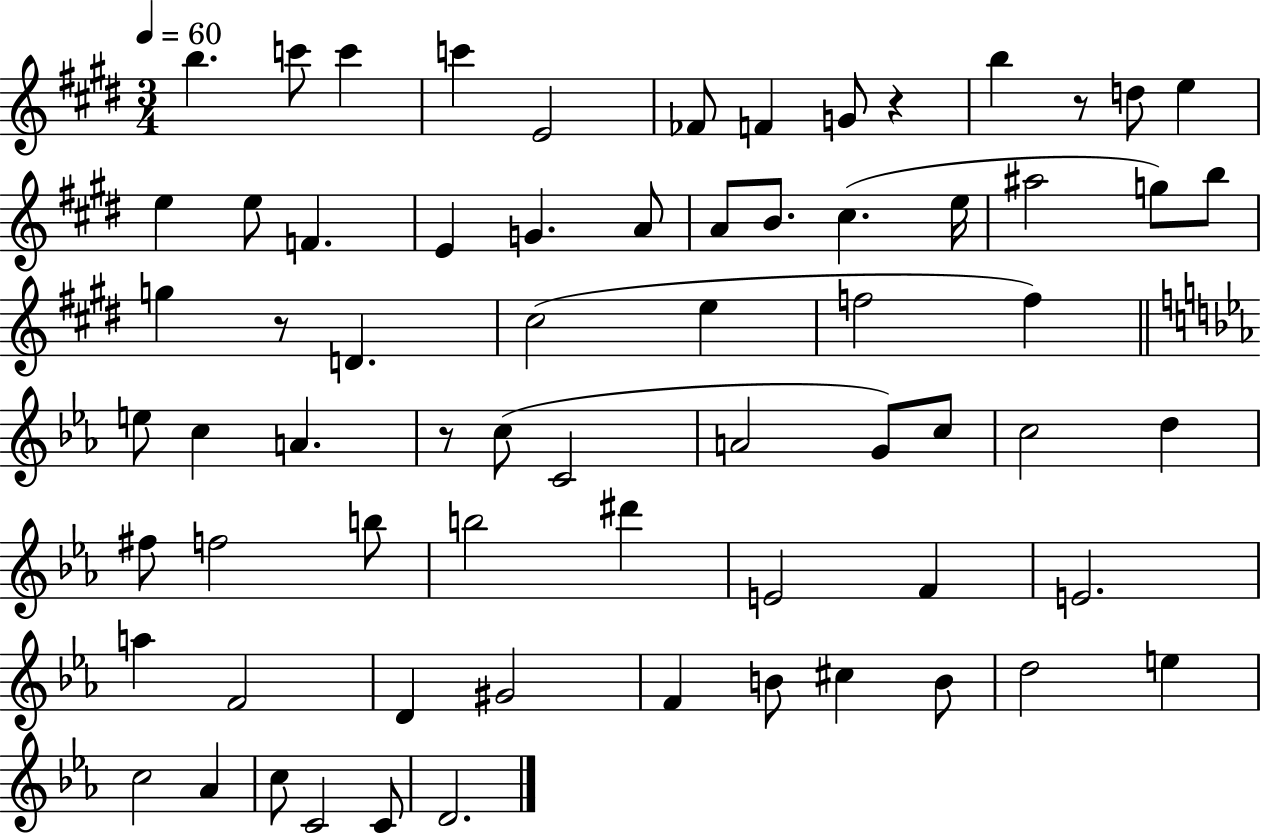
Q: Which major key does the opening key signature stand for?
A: E major